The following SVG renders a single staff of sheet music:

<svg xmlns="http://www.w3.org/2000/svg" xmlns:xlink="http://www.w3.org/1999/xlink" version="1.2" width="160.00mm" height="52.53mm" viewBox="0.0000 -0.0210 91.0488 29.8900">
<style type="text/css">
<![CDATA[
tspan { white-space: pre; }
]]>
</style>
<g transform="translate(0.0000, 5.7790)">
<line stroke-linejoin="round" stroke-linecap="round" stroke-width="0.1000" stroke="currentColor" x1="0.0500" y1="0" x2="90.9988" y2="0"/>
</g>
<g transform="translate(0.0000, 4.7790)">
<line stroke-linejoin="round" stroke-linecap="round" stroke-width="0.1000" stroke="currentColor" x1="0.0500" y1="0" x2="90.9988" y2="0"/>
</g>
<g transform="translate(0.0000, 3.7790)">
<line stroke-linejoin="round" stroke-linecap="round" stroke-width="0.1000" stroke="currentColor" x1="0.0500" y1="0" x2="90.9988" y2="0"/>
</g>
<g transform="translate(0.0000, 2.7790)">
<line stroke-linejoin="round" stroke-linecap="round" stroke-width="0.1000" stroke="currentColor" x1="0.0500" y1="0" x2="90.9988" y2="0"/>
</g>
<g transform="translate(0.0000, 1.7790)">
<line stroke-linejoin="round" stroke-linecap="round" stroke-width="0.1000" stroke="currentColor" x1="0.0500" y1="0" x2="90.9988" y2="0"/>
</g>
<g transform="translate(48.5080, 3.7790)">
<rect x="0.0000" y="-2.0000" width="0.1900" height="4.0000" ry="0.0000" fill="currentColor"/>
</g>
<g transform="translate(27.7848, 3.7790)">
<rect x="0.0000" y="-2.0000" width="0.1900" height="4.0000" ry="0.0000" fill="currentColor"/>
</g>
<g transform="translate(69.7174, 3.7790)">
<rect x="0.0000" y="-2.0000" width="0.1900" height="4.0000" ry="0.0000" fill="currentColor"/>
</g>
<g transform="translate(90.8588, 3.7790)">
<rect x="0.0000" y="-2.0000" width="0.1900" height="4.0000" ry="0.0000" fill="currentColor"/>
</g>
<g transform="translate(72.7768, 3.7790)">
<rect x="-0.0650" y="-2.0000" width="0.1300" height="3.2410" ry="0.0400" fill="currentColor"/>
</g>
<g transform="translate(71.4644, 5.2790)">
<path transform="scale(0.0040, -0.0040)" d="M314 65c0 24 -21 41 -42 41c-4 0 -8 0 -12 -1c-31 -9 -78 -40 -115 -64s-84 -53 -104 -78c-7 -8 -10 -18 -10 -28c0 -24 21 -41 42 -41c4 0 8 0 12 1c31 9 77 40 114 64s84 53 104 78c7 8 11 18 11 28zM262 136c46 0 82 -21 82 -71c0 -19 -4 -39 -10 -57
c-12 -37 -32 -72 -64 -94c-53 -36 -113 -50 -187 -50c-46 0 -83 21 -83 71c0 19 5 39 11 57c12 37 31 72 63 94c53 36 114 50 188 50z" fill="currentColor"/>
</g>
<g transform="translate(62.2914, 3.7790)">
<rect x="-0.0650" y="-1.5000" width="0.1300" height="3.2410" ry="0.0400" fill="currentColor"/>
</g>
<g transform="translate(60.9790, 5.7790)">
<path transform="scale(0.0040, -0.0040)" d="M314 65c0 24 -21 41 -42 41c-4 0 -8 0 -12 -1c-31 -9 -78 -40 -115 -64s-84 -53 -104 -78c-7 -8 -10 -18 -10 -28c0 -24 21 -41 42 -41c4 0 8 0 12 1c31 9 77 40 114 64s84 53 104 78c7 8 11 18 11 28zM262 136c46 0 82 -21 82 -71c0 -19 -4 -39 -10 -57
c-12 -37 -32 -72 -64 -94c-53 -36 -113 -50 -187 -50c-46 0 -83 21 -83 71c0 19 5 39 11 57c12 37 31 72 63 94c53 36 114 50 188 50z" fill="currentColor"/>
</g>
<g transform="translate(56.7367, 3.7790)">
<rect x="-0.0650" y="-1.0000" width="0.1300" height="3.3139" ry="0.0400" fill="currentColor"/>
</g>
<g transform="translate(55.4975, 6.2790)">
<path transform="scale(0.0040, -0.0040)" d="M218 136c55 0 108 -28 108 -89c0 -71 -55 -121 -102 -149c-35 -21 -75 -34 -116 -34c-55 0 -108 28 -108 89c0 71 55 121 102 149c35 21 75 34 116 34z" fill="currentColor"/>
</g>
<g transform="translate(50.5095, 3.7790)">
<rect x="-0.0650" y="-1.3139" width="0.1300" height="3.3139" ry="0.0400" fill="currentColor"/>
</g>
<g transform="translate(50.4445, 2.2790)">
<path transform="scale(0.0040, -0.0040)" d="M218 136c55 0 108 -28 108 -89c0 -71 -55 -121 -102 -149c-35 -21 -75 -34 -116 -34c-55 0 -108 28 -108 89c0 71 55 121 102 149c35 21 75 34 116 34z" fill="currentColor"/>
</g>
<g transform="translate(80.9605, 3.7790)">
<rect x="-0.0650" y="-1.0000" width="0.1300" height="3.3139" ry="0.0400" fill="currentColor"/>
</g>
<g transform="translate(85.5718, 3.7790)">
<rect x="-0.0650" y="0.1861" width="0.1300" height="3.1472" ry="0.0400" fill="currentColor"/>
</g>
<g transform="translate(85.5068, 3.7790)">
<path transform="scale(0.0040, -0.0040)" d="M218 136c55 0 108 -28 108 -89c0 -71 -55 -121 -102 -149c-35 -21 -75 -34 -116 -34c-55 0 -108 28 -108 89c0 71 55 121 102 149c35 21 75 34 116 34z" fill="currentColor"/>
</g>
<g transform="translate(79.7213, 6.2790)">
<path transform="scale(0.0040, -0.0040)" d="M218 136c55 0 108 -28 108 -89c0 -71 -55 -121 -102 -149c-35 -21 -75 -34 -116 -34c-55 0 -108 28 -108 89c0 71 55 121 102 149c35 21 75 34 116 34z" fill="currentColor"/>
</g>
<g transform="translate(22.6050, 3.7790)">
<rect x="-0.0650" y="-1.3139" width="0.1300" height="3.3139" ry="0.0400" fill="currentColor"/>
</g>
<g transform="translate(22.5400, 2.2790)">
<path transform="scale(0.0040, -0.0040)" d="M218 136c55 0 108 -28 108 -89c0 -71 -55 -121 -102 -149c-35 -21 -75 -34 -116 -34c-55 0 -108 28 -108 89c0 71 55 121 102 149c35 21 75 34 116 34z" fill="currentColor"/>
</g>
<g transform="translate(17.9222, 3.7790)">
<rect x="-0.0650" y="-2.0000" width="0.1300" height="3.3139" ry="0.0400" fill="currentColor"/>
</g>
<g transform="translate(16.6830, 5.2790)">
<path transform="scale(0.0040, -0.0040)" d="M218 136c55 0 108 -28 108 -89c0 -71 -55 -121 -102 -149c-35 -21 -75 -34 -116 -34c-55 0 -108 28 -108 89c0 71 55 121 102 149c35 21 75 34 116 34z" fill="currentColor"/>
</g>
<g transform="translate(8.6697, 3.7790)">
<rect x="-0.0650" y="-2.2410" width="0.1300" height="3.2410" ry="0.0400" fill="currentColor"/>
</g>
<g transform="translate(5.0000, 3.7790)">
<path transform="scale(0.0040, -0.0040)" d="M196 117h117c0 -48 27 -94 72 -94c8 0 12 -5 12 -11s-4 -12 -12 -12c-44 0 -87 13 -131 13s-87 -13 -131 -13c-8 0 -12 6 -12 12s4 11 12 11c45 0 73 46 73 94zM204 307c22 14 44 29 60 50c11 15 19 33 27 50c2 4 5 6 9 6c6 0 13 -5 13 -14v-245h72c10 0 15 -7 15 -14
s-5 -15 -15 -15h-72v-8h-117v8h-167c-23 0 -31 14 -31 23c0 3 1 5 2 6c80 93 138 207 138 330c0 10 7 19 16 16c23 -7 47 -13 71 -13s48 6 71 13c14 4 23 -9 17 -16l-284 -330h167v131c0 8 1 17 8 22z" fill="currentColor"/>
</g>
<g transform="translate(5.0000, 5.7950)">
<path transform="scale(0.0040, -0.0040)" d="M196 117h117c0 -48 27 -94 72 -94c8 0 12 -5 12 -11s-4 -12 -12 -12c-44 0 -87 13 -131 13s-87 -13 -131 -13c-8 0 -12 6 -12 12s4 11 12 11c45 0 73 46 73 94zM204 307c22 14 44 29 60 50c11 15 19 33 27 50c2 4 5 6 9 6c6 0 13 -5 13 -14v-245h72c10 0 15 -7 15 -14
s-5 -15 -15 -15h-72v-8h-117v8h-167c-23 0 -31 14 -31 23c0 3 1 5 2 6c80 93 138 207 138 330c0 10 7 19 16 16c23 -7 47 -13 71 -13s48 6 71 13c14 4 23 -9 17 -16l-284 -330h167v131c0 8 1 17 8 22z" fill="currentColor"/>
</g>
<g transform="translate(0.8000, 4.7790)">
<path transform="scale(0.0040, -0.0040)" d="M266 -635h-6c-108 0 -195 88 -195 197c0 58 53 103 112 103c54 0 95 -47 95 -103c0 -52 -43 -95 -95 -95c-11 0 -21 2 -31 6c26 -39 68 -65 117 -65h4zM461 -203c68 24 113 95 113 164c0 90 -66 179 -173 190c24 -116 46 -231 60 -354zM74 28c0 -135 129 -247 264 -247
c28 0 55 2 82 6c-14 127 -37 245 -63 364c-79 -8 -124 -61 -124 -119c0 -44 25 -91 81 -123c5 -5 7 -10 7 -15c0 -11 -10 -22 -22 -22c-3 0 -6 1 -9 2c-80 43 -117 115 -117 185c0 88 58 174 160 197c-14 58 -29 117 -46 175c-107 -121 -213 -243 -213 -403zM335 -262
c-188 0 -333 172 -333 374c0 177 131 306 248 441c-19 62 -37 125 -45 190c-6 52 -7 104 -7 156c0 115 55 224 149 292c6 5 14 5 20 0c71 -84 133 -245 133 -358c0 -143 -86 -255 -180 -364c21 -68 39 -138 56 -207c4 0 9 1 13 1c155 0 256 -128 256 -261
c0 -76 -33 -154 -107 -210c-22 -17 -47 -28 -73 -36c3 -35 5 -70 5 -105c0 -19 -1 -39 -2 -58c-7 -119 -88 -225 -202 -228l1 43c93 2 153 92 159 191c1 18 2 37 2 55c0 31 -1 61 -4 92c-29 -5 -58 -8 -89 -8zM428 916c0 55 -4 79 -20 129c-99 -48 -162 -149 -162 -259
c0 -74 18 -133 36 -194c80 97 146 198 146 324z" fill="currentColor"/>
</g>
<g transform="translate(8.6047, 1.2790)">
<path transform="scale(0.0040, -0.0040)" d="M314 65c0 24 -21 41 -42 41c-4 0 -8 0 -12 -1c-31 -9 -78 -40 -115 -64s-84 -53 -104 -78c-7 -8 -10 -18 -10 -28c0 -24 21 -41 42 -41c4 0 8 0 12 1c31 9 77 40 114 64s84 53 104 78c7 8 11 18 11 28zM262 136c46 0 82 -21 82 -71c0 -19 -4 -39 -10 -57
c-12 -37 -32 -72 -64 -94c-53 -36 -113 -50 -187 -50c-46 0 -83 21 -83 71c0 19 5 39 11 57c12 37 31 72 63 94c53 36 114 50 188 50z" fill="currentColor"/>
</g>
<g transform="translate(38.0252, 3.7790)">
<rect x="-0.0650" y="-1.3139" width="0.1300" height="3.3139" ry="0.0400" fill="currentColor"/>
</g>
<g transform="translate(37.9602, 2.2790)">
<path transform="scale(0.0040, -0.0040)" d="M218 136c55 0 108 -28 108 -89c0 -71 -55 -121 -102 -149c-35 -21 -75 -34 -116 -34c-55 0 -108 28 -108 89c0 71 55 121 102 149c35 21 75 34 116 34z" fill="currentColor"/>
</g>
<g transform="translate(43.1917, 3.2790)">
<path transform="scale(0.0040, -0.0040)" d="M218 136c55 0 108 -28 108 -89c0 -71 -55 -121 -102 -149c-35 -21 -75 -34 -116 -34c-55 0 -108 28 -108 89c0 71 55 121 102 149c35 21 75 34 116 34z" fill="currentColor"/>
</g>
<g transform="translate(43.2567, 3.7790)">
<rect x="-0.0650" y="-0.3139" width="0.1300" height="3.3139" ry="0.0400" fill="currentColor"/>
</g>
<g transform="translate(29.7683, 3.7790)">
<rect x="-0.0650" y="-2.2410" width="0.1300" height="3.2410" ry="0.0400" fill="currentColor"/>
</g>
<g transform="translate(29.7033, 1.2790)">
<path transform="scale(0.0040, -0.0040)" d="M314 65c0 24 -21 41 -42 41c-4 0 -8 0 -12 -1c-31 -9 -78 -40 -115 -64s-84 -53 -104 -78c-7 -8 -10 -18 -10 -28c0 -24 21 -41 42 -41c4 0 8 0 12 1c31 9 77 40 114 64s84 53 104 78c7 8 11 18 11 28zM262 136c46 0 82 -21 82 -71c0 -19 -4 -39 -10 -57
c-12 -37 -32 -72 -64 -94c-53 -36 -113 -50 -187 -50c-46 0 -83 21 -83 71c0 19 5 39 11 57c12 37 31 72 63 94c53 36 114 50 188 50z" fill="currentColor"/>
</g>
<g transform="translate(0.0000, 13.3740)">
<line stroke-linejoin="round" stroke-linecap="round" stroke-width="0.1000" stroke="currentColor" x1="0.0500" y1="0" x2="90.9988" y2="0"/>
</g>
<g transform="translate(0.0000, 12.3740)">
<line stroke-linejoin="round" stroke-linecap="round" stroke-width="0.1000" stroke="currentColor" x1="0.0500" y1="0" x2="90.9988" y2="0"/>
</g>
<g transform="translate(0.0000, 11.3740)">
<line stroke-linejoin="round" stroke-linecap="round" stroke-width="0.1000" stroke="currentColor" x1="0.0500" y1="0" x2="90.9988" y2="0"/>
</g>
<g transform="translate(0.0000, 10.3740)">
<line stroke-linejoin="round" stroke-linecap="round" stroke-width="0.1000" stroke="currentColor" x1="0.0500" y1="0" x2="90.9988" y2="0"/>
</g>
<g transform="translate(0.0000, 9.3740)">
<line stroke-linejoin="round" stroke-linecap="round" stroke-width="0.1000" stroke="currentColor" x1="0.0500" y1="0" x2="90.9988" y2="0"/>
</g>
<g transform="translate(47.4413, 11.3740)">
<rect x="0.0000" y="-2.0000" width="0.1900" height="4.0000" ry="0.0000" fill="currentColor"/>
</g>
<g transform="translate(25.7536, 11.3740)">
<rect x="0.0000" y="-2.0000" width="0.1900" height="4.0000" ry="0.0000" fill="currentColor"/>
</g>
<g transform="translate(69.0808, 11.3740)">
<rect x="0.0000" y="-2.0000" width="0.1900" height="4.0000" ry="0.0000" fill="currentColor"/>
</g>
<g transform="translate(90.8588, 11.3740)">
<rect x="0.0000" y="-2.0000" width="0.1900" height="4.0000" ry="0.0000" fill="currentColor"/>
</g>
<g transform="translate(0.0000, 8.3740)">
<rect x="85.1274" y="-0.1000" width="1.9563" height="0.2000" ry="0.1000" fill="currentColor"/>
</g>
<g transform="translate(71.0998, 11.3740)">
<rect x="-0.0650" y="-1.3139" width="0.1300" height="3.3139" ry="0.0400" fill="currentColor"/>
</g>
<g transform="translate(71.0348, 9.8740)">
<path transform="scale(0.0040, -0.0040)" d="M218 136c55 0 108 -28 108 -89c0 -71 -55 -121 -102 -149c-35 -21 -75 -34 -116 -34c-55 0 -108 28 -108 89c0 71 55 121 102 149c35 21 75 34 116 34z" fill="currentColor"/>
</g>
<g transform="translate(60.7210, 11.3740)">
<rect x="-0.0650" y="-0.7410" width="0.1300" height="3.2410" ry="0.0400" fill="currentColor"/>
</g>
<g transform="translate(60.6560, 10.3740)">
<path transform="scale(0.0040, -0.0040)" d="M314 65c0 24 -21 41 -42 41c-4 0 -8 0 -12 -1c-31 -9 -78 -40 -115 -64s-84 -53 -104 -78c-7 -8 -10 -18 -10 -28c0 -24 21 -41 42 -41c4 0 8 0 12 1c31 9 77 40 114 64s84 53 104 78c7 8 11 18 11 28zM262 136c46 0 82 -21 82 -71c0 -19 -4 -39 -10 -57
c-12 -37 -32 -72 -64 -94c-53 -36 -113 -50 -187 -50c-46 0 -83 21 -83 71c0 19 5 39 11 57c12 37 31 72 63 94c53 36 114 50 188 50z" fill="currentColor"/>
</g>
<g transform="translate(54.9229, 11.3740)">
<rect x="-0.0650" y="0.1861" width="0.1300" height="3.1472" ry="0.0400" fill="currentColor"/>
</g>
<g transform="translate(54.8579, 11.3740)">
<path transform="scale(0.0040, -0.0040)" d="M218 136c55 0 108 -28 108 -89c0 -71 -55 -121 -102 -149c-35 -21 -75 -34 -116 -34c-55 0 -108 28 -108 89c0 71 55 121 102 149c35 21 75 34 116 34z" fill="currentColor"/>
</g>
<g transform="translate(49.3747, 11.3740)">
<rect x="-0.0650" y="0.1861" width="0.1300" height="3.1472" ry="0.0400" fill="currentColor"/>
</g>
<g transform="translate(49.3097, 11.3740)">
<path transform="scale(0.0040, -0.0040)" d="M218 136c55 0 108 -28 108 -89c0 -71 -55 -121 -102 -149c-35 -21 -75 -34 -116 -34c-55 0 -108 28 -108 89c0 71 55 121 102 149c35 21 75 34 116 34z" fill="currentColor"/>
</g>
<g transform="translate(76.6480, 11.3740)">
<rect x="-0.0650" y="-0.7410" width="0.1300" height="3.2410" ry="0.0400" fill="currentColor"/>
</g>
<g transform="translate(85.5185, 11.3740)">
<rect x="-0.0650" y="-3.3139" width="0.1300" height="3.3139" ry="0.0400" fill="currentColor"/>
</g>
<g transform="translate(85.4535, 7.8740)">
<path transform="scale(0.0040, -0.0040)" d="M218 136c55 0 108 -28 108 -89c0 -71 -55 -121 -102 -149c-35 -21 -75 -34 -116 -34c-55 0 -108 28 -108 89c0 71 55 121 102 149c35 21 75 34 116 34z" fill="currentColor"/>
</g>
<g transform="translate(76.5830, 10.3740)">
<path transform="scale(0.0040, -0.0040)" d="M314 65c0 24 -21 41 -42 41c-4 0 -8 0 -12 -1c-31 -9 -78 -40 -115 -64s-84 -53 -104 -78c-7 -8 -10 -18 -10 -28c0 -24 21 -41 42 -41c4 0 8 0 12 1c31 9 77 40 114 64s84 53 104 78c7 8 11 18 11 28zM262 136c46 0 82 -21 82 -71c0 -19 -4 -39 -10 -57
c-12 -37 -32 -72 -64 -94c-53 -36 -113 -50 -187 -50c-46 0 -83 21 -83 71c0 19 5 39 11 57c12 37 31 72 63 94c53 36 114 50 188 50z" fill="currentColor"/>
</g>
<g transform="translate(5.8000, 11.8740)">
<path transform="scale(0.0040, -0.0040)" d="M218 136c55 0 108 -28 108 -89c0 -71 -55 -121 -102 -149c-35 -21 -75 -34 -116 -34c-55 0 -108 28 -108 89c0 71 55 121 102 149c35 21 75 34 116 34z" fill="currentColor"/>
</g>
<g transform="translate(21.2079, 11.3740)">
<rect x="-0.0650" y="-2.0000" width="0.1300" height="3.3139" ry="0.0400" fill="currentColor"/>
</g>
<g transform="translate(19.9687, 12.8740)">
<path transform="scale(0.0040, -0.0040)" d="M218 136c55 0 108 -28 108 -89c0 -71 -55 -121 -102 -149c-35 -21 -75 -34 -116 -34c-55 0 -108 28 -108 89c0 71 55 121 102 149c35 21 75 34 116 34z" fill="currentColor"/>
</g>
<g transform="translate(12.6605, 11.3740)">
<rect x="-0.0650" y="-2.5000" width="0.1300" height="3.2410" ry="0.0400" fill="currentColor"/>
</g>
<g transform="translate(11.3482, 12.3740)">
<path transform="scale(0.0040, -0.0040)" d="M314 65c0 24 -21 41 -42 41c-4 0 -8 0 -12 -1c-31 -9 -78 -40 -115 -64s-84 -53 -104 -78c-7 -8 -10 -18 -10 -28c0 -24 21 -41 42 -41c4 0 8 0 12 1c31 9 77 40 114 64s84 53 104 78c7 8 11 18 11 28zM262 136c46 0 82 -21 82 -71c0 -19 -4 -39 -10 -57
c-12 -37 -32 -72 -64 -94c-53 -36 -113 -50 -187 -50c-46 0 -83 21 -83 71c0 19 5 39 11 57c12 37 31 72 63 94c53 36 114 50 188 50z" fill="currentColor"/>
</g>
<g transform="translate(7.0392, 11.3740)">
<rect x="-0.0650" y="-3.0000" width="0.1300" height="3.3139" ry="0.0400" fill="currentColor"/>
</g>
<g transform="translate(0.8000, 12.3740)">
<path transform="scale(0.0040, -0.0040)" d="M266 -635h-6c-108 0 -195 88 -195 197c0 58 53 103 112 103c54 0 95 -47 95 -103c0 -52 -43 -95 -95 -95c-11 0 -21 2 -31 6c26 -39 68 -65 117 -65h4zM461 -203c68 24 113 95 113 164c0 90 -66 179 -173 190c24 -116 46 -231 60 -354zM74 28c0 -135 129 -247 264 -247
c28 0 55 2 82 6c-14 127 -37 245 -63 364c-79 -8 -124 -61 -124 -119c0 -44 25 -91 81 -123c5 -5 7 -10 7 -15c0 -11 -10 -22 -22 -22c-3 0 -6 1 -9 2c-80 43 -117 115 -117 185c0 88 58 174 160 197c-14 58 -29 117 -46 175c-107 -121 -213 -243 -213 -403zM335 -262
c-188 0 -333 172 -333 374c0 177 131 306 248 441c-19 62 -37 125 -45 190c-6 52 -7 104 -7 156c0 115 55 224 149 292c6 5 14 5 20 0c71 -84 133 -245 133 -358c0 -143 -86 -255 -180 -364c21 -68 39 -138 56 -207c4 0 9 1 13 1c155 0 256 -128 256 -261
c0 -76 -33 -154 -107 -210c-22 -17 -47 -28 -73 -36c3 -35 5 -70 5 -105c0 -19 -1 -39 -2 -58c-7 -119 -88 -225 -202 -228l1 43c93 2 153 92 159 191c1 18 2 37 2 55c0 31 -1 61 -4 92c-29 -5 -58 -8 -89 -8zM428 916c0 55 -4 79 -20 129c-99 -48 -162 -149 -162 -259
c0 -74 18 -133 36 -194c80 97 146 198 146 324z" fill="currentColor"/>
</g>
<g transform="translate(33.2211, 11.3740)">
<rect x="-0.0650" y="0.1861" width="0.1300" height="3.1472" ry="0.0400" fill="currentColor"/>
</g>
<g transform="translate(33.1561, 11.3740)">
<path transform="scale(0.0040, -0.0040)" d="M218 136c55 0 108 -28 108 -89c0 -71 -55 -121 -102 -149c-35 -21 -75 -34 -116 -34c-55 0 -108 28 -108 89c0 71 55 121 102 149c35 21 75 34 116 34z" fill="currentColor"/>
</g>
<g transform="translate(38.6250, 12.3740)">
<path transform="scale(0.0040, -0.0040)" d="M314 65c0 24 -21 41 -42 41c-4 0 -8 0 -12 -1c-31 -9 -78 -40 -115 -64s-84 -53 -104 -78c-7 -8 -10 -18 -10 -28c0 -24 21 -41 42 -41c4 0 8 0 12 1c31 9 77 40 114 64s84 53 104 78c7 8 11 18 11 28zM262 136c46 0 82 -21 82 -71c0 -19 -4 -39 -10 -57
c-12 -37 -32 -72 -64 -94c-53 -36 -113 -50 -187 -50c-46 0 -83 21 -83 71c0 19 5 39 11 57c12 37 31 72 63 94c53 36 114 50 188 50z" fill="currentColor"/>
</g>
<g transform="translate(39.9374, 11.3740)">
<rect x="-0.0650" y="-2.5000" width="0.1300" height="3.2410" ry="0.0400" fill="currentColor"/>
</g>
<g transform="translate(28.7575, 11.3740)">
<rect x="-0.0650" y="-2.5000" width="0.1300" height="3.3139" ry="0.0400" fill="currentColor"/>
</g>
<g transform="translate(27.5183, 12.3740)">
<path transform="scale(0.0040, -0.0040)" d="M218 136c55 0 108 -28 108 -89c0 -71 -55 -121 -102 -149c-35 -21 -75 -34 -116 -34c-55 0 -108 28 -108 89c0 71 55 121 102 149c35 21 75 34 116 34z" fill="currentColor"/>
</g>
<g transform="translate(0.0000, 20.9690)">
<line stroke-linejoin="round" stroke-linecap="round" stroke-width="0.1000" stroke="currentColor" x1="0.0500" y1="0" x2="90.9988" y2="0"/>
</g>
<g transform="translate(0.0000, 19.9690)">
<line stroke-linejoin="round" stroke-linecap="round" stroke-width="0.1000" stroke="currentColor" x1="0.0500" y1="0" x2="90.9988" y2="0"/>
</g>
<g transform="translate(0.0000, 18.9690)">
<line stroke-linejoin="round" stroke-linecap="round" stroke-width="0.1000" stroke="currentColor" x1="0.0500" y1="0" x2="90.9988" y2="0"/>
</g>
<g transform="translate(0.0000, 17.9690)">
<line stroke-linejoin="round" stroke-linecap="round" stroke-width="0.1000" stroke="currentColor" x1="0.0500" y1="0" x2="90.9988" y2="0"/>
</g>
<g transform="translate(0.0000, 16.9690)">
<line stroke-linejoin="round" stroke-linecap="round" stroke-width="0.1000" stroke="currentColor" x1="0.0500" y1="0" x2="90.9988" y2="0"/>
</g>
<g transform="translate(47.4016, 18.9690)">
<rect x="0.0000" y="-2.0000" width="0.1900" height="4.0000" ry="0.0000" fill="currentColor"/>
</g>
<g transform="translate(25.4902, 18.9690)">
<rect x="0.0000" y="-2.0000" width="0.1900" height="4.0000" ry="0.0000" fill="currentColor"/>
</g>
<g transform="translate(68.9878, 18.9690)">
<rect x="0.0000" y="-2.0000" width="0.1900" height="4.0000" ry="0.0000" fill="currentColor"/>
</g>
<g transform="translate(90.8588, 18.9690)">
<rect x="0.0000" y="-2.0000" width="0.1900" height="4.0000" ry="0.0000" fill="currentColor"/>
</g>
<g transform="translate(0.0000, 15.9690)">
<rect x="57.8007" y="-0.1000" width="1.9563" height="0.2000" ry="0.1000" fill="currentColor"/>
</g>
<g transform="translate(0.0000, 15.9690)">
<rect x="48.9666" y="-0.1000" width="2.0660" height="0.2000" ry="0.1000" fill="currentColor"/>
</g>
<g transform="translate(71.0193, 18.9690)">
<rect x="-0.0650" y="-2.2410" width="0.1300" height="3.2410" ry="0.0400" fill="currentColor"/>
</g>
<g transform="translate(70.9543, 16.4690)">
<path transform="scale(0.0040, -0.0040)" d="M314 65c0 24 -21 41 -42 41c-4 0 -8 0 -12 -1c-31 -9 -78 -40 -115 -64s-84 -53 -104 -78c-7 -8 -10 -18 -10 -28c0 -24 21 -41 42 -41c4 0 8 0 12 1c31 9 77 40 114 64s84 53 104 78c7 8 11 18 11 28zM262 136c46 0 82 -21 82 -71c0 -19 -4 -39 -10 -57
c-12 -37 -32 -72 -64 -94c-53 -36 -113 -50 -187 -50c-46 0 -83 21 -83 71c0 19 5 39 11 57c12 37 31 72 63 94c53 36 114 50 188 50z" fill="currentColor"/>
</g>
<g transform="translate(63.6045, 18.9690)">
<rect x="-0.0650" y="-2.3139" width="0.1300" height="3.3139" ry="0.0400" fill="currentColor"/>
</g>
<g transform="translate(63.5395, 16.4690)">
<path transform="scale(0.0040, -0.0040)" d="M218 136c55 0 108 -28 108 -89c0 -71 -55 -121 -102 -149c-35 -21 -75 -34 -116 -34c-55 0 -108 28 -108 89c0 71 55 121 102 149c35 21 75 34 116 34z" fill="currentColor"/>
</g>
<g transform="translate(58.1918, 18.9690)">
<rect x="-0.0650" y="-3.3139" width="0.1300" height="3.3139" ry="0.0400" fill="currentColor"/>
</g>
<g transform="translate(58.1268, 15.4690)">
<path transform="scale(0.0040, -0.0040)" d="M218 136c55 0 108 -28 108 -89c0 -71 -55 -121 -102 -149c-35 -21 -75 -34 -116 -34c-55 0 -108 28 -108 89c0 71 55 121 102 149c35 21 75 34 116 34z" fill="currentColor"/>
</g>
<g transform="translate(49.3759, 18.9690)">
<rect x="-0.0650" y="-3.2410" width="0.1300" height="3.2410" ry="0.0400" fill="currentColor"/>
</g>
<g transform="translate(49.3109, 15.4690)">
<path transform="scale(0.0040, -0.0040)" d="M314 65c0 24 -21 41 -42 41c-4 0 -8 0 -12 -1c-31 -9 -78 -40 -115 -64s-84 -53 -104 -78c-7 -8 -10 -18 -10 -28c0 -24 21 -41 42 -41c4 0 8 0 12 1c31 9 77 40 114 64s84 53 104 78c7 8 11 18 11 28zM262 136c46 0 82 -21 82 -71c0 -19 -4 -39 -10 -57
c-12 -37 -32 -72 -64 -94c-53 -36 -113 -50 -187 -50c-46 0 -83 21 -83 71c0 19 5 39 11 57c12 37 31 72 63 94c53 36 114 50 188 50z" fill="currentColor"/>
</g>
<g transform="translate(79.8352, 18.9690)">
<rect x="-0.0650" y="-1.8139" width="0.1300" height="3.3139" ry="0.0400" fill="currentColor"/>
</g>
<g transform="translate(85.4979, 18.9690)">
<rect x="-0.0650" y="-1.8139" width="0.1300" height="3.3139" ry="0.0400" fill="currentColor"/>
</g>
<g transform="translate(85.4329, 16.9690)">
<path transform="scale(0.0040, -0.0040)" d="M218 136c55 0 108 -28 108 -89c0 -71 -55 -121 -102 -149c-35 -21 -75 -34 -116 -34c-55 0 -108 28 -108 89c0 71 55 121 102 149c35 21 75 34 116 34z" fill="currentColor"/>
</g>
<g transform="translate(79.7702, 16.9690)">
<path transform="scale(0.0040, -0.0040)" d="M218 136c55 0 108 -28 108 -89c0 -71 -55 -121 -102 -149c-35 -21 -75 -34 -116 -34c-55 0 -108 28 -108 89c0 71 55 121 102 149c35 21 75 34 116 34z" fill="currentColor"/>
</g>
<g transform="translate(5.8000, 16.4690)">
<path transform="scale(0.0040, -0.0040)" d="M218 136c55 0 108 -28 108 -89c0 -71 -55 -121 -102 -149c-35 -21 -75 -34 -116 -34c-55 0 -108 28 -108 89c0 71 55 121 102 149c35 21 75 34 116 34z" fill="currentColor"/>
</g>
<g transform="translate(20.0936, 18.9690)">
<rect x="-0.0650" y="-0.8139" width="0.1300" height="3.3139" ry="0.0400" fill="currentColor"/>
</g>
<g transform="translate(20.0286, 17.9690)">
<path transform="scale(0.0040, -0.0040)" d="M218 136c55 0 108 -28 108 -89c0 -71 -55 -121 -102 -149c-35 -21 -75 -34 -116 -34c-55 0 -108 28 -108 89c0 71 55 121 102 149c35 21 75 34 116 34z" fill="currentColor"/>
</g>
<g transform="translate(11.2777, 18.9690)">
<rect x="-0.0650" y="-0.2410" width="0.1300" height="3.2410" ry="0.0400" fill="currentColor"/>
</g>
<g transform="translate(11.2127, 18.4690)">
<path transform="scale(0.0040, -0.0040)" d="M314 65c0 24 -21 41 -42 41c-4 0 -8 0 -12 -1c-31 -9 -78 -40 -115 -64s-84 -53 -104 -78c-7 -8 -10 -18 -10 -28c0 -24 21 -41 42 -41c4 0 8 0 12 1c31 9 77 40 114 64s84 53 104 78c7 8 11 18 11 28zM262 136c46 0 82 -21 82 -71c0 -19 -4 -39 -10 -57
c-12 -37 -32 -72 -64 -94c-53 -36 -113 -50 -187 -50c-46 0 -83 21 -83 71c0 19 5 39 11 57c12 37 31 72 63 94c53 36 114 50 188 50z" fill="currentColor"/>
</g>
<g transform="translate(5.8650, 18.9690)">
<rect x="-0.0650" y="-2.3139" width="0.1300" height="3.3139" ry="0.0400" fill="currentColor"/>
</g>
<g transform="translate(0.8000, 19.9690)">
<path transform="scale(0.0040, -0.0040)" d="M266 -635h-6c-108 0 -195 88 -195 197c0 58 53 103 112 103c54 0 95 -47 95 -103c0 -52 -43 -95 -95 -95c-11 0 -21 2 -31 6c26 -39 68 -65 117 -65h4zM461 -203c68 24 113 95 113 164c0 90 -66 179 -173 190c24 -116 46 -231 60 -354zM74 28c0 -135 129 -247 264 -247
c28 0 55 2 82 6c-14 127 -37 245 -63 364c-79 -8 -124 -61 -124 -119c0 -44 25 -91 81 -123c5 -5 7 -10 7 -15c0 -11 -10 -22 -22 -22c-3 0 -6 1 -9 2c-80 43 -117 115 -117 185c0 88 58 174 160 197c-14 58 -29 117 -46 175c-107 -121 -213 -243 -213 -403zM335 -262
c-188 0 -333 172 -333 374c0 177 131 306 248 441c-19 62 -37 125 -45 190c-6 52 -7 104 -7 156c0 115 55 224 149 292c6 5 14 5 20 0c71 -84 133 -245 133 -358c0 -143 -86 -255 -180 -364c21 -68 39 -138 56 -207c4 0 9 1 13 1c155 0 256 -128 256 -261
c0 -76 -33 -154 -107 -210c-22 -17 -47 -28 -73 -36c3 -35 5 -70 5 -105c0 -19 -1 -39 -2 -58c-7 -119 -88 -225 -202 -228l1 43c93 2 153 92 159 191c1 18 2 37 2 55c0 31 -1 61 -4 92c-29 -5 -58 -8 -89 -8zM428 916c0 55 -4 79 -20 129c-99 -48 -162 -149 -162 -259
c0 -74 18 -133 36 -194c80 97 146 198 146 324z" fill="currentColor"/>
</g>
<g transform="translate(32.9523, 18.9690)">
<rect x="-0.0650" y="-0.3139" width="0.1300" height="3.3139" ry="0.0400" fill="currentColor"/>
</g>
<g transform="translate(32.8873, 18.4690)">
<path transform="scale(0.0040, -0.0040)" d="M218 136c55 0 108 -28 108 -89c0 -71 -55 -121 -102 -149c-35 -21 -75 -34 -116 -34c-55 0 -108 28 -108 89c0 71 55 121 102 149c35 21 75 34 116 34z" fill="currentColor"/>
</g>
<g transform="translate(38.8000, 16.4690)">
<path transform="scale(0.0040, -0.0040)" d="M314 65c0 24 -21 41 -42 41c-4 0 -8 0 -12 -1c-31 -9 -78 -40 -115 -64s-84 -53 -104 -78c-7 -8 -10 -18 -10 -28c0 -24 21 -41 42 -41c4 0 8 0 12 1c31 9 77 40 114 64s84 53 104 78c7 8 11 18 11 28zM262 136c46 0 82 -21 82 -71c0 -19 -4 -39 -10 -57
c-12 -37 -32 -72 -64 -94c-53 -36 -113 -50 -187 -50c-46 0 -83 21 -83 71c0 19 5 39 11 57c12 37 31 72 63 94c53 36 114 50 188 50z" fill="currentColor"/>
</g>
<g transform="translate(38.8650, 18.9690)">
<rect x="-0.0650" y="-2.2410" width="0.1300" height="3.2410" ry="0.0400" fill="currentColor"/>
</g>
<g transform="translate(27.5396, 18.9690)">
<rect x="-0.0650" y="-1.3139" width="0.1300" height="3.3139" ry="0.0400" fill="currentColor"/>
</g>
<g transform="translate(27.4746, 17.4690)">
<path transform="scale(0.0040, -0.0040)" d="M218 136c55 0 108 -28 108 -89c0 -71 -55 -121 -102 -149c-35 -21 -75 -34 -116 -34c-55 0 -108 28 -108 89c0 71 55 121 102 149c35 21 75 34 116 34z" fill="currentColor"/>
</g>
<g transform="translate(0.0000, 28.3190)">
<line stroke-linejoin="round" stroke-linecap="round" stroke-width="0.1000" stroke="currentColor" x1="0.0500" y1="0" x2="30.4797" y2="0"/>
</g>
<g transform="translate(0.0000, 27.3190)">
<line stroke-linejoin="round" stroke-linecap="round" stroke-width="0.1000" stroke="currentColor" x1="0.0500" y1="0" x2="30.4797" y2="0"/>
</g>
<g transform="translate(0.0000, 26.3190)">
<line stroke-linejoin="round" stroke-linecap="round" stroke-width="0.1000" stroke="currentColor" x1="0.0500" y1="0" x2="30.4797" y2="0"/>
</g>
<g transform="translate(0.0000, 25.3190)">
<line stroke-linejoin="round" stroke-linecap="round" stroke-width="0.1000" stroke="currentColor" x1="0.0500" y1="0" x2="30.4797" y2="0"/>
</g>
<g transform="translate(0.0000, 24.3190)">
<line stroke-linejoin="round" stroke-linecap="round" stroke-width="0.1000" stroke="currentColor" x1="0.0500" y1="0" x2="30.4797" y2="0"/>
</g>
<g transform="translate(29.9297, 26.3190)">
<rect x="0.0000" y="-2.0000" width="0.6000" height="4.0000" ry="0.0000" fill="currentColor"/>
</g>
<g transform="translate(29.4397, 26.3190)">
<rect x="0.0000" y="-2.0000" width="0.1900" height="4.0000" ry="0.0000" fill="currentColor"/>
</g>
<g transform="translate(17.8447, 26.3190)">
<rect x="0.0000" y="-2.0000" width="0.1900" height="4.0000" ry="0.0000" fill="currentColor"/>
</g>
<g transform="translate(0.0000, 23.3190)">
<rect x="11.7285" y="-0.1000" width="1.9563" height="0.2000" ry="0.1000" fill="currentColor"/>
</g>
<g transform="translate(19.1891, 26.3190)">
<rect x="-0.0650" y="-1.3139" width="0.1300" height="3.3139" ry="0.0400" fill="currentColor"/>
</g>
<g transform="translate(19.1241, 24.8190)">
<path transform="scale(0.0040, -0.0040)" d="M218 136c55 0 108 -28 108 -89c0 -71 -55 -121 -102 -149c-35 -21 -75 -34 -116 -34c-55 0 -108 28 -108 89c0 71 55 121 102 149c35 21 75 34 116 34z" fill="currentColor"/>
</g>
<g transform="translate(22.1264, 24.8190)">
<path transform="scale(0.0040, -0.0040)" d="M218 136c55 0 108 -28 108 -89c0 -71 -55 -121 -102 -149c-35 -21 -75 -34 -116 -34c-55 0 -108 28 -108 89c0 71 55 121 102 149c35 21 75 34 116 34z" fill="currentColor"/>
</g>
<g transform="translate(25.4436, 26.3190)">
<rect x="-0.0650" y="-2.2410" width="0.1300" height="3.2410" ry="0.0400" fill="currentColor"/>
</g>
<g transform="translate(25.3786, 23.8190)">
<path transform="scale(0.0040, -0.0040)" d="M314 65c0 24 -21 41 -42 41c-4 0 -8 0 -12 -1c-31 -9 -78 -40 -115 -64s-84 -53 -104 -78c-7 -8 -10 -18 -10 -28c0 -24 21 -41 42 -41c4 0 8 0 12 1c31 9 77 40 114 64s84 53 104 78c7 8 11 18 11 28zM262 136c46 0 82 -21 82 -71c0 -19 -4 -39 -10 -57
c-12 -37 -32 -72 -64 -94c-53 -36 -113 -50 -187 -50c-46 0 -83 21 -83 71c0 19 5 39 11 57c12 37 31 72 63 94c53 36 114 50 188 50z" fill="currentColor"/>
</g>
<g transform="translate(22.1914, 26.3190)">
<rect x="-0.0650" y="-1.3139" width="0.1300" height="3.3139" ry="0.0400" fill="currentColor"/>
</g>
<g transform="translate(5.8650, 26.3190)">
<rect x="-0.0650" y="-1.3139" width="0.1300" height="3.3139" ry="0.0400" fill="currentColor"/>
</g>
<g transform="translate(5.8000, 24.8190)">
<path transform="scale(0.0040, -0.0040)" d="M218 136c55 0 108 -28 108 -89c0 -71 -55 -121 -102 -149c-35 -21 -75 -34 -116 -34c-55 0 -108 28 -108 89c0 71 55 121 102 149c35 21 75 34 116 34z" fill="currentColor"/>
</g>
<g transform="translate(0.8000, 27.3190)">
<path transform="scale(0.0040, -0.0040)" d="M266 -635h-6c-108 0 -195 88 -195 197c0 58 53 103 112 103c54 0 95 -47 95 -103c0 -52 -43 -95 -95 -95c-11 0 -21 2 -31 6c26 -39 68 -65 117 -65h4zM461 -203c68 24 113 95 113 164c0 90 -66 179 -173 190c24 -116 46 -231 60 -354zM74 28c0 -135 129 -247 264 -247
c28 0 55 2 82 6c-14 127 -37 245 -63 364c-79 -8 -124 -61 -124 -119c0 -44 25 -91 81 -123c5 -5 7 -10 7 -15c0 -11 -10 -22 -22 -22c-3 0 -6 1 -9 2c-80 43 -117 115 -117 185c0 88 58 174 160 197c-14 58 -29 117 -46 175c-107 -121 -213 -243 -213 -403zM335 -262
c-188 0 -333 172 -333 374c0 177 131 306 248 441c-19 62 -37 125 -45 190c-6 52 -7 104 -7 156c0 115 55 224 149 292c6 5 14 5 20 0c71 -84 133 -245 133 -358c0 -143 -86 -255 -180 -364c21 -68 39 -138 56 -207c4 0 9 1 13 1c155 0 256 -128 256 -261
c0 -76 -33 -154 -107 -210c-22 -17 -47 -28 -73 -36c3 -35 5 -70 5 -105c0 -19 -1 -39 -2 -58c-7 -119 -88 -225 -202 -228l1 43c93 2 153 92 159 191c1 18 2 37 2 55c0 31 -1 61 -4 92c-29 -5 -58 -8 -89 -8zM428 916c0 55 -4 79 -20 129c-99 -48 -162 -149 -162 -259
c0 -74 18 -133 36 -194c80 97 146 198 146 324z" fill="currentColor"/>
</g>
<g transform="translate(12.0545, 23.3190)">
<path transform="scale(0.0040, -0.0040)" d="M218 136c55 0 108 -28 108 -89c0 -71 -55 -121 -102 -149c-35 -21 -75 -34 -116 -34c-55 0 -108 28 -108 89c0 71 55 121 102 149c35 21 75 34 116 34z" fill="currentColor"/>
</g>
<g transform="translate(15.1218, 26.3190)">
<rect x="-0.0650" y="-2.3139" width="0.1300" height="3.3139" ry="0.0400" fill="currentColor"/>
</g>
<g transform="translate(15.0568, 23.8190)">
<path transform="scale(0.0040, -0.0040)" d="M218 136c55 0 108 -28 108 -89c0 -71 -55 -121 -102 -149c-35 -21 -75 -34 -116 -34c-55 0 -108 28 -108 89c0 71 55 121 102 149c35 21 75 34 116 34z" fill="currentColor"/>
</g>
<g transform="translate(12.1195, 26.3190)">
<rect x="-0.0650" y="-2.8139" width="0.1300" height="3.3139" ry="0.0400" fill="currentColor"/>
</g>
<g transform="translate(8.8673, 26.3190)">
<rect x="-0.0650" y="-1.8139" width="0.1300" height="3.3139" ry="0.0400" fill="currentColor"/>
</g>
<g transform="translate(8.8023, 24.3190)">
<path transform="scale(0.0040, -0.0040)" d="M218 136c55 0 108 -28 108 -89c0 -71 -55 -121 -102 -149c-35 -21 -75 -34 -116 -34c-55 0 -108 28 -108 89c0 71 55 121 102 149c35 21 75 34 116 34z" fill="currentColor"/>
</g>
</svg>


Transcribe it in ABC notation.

X:1
T:
M:4/4
L:1/8
K:C
g4 F2 e2 | g4 e2 c2 | e2 D2 E4 | F4 D2 B2 |
A2 G4 F2 | G2 B2 G4 | B2 B2 d4 | e2 d4 b2 |
g2 c4 d2 | e2 c2 g4 | b4 b2 g2 | g4 f2 f2 |
e2 f2 a2 g2 | e2 e2 g4 |]